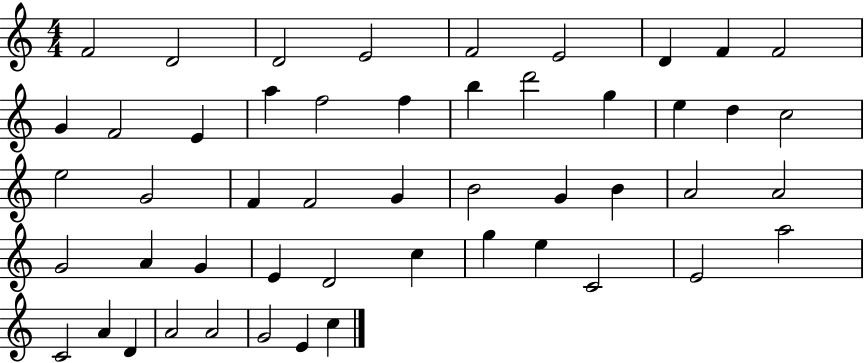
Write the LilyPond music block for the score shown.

{
  \clef treble
  \numericTimeSignature
  \time 4/4
  \key c \major
  f'2 d'2 | d'2 e'2 | f'2 e'2 | d'4 f'4 f'2 | \break g'4 f'2 e'4 | a''4 f''2 f''4 | b''4 d'''2 g''4 | e''4 d''4 c''2 | \break e''2 g'2 | f'4 f'2 g'4 | b'2 g'4 b'4 | a'2 a'2 | \break g'2 a'4 g'4 | e'4 d'2 c''4 | g''4 e''4 c'2 | e'2 a''2 | \break c'2 a'4 d'4 | a'2 a'2 | g'2 e'4 c''4 | \bar "|."
}